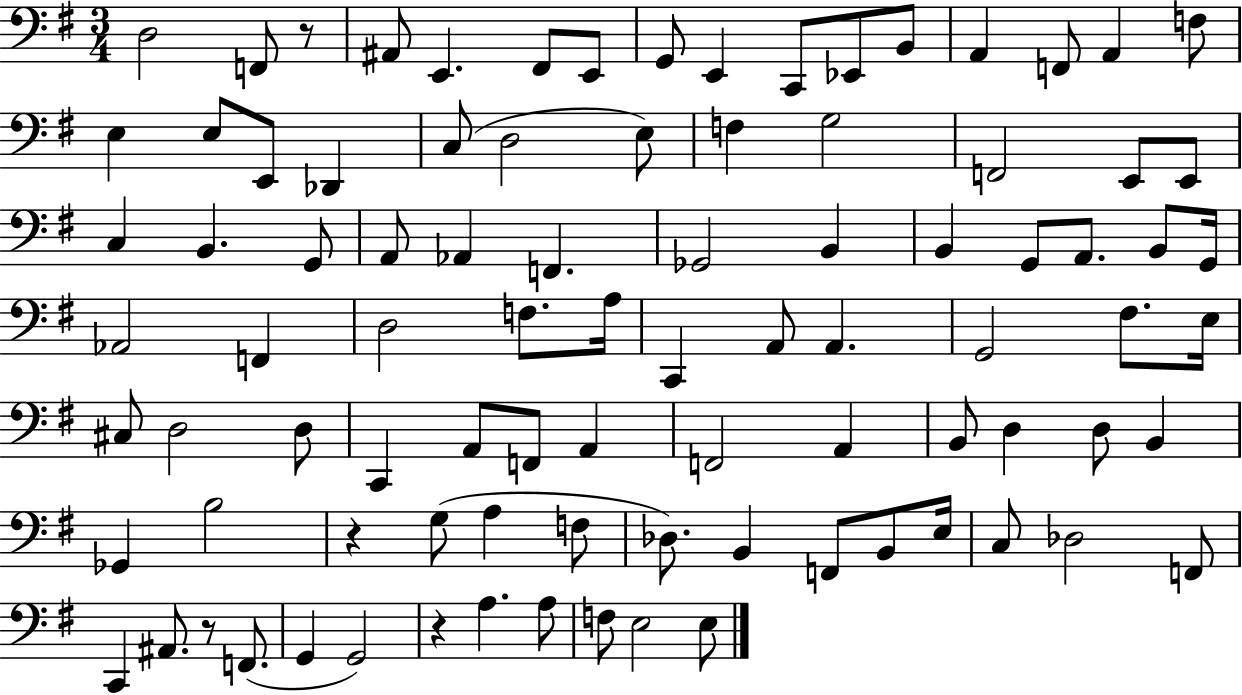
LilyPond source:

{
  \clef bass
  \numericTimeSignature
  \time 3/4
  \key g \major
  d2 f,8 r8 | ais,8 e,4. fis,8 e,8 | g,8 e,4 c,8 ees,8 b,8 | a,4 f,8 a,4 f8 | \break e4 e8 e,8 des,4 | c8( d2 e8) | f4 g2 | f,2 e,8 e,8 | \break c4 b,4. g,8 | a,8 aes,4 f,4. | ges,2 b,4 | b,4 g,8 a,8. b,8 g,16 | \break aes,2 f,4 | d2 f8. a16 | c,4 a,8 a,4. | g,2 fis8. e16 | \break cis8 d2 d8 | c,4 a,8 f,8 a,4 | f,2 a,4 | b,8 d4 d8 b,4 | \break ges,4 b2 | r4 g8( a4 f8 | des8.) b,4 f,8 b,8 e16 | c8 des2 f,8 | \break c,4 ais,8. r8 f,8.( | g,4 g,2) | r4 a4. a8 | f8 e2 e8 | \break \bar "|."
}